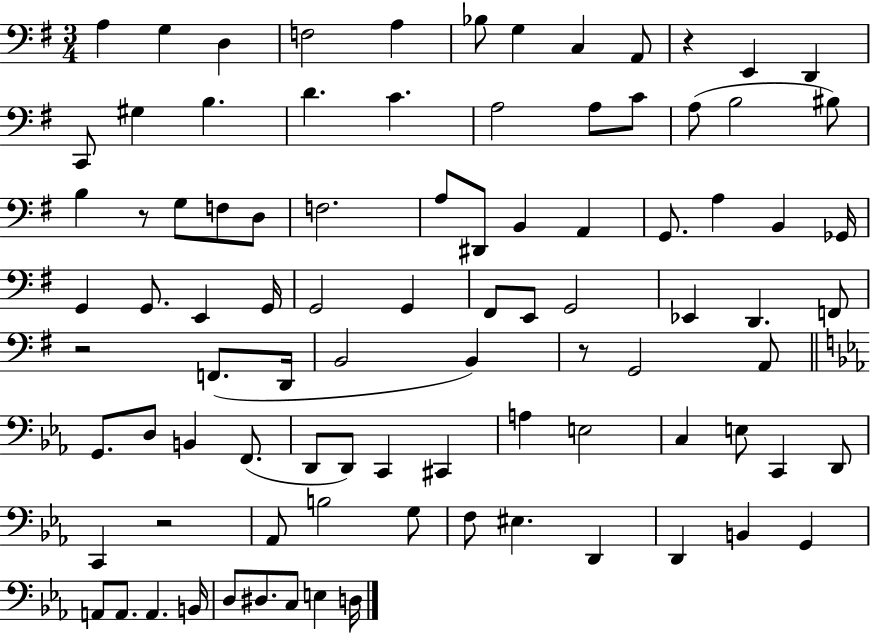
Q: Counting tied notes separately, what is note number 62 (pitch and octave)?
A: A3